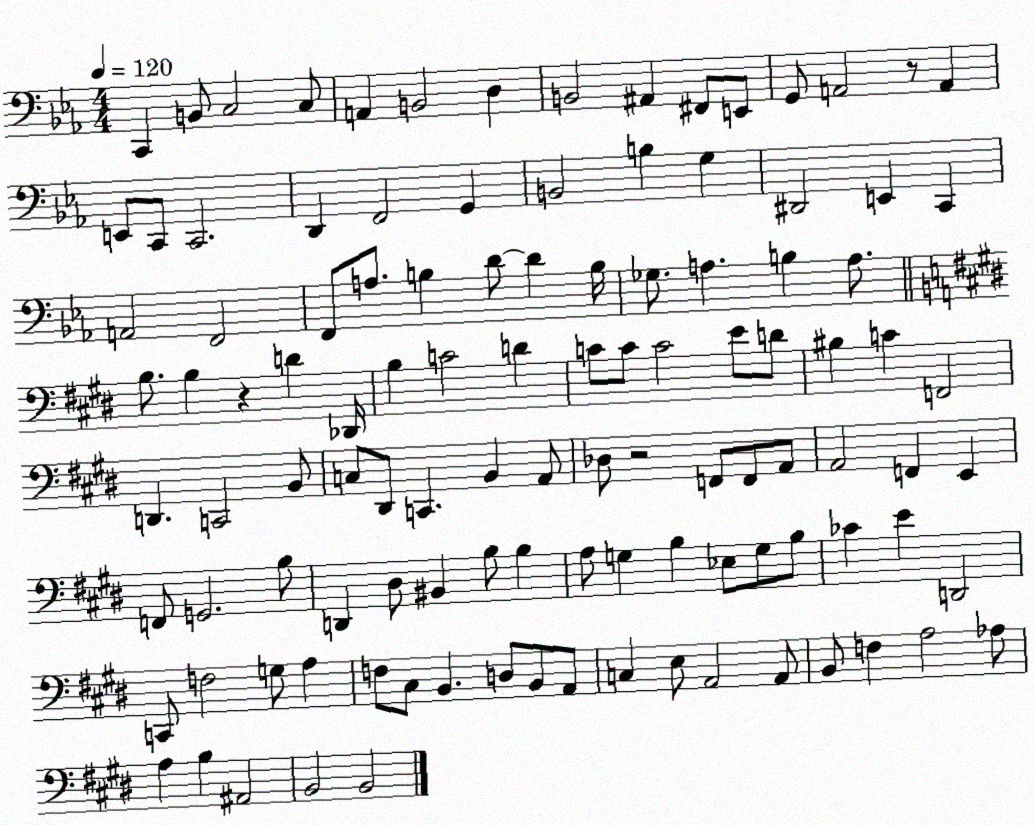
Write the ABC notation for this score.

X:1
T:
M:4/4
L:1/8
Q:1/4=120
K:Eb clef=bass
C,,2 =B,, C,4 C, | =A,,2 =B,,4 D,2 | =B,,4 ^A,,2 ^F,, =E,, | G,, =A,,4 z =A,,2 |
=E,, C,, C,,6 | D,,2 F,,4 G,,2 | =B,,4 =B,2 G,2 | ^D,,4 =E,,2 C,,2 |
=A,,4 F,,4 | F,, =A,3/2 =B,2 D- D2 =B,/2 | _G,3/2 =A,3 =B,2 =A,3/2 ||
K:E clef=bass
B,3/2 B,2 z2 =D2 _D,,/2 | B,2 =C4 =D2 | =C =C =C4 E =D | ^B,2 =C2 =F,,4 |
=D,,3 =C,,4 B,, | =C, D,, =C,,3 B,,2 A,, | _D, z4 =F,, =F,, A,, | A,,4 =F,,2 E,,2 |
=F,, =G,,6 B, | =D,,2 ^D, ^B,,2 =B, =B,2 | A, =G,2 B,2 _E, =G, B, | _C2 E2 =D,,4 |
=C,, =F,4 =G, A,2 | =F, C, B,,3 =D, B,, A,, | =C,2 E, A,,4 A,, | B,, =F,2 A,4 _A, |
A,2 B,2 ^A,,4 | B,,4 B,,4 |]